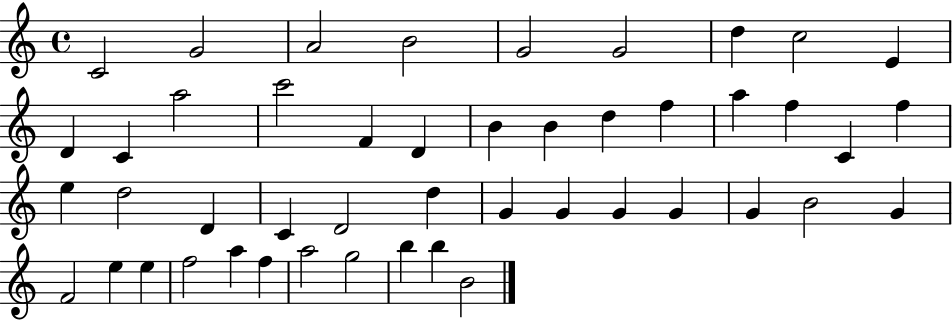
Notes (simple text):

C4/h G4/h A4/h B4/h G4/h G4/h D5/q C5/h E4/q D4/q C4/q A5/h C6/h F4/q D4/q B4/q B4/q D5/q F5/q A5/q F5/q C4/q F5/q E5/q D5/h D4/q C4/q D4/h D5/q G4/q G4/q G4/q G4/q G4/q B4/h G4/q F4/h E5/q E5/q F5/h A5/q F5/q A5/h G5/h B5/q B5/q B4/h